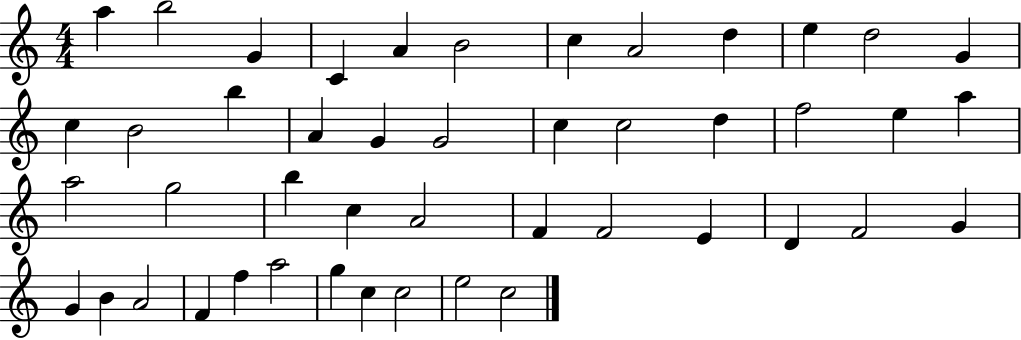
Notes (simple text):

A5/q B5/h G4/q C4/q A4/q B4/h C5/q A4/h D5/q E5/q D5/h G4/q C5/q B4/h B5/q A4/q G4/q G4/h C5/q C5/h D5/q F5/h E5/q A5/q A5/h G5/h B5/q C5/q A4/h F4/q F4/h E4/q D4/q F4/h G4/q G4/q B4/q A4/h F4/q F5/q A5/h G5/q C5/q C5/h E5/h C5/h